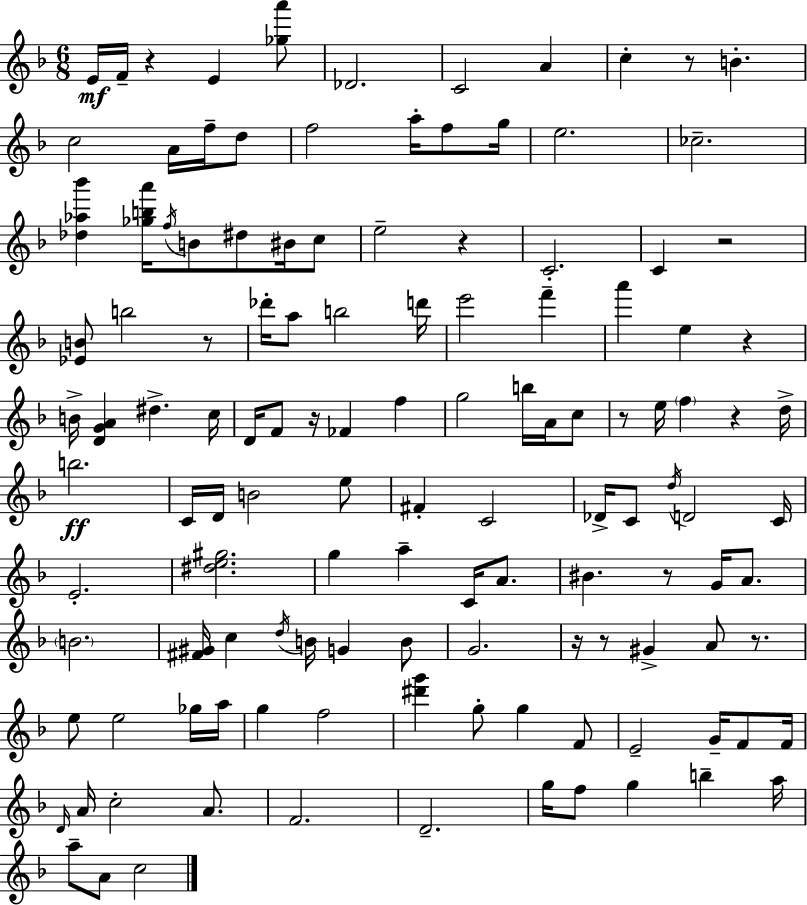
{
  \clef treble
  \numericTimeSignature
  \time 6/8
  \key d \minor
  e'16\mf f'16-- r4 e'4 <ges'' a'''>8 | des'2. | c'2 a'4 | c''4-. r8 b'4.-. | \break c''2 a'16 f''16-- d''8 | f''2 a''16-. f''8 g''16 | e''2. | ces''2.-- | \break <des'' aes'' bes'''>4 <ges'' b'' a'''>16 \acciaccatura { f''16 } b'8 dis''8 bis'16 c''8 | e''2-- r4 | c'2.-. | c'4 r2 | \break <ees' b'>8 b''2 r8 | des'''16-. a''8 b''2 d'''16 | e'''2 f'''4-- | a'''4 e''4 r4 | \break b'16-> <d' g' a'>4 dis''4.-> c''16 | d'16 f'8 r16 fes'4 f''4 | g''2 b''16 a'16 c''8 | r8 e''16 \parenthesize f''4 r4 d''16-> | \break b''2.\ff | c'16 d'16 b'2 e''8 | fis'4-. c'2 | des'16-> c'8 \acciaccatura { d''16 } d'2 c'16 | \break e'2.-. | <dis'' e'' gis''>2. | g''4 a''4-- c'16 a'8. | bis'4. r8 g'16 a'8. | \break \parenthesize b'2. | <fis' gis'>16 c''4 \acciaccatura { d''16 } b'16 g'4 b'8 | g'2. | r16 r8 gis'4-> a'8 r8. | \break e''8 e''2 ges''16 a''16 | g''4 f''2 | <dis''' g'''>4 g''8-. g''4 f'8 | e'2-- g'16-- f'8 f'16 | \break \grace { d'16 } a'16 c''2-. a'8. | f'2. | d'2.-- | g''16 f''8 g''4 b''4-- a''16 | \break a''8-- a'8 c''2 | \bar "|."
}